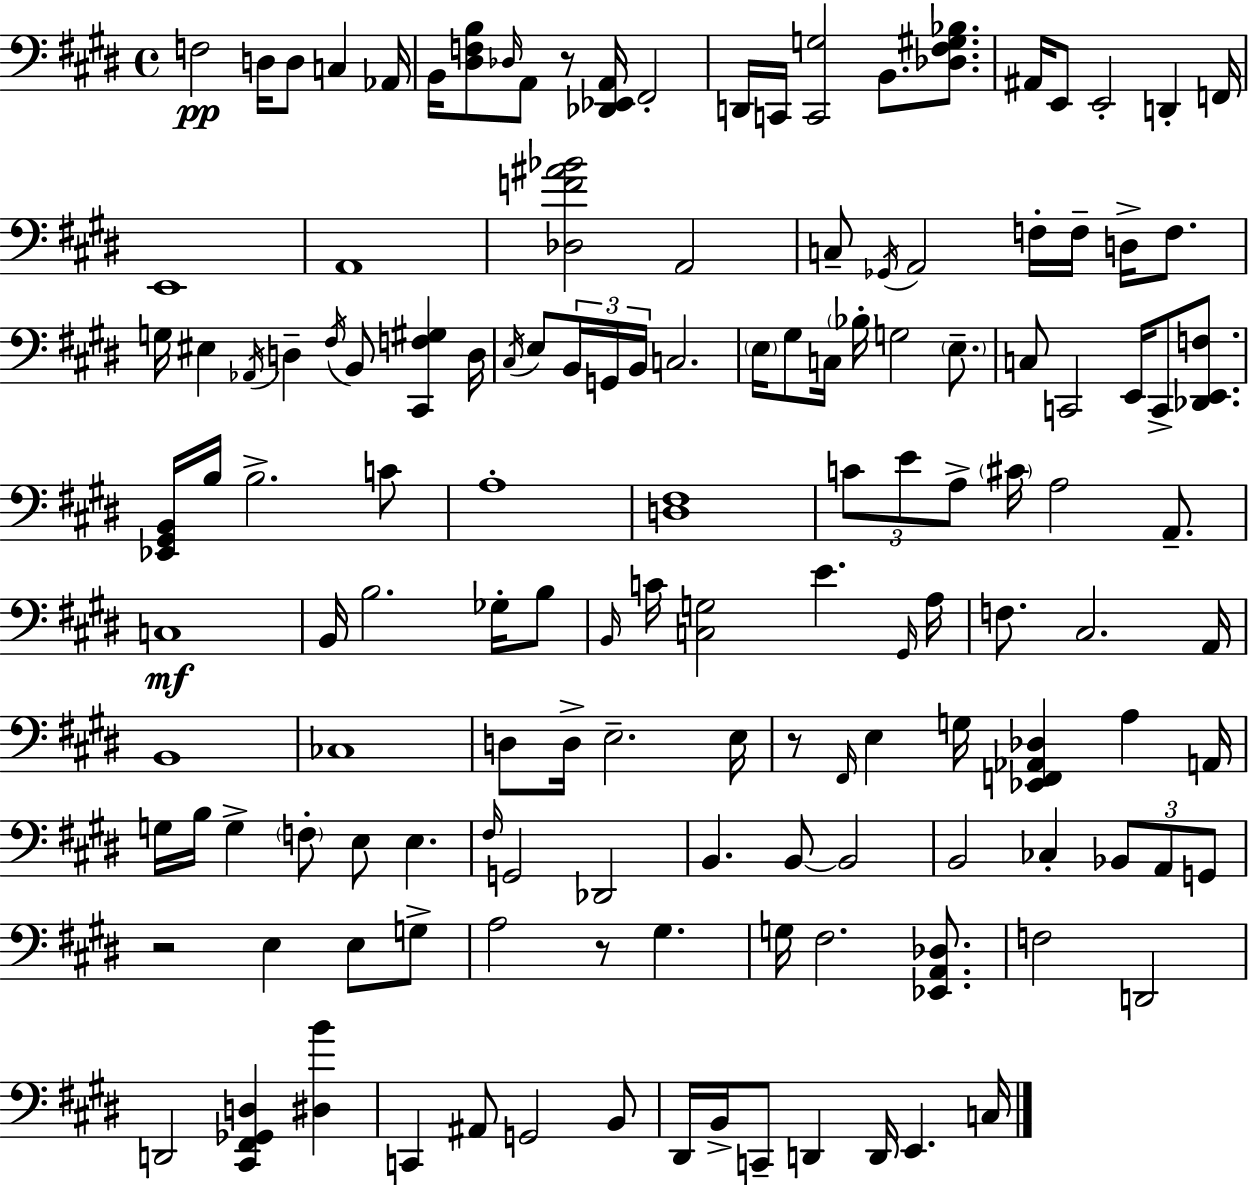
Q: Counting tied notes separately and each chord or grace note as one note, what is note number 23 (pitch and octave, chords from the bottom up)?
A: A2